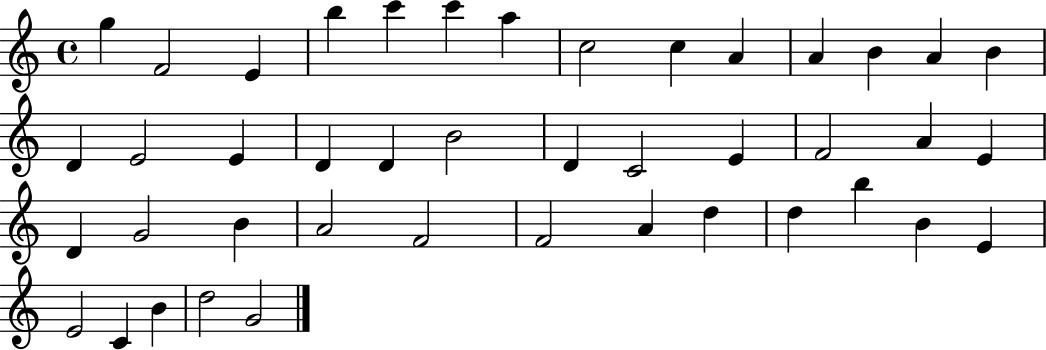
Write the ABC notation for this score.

X:1
T:
M:C
L:1/8
K:C
g2 F4 E2 | b2 c'2 c'2 a2 | c4 c2 A2 | A2 B2 A2 B2 |
D2 E4 E2 | D2 D2 B4 | D2 C4 E2 | F4 A2 E2 |
D2 G4 B2 | A4 F4 | F4 A2 d2 | d2 b2 B2 E2 |
E4 C2 B2 | d4 G4 |]